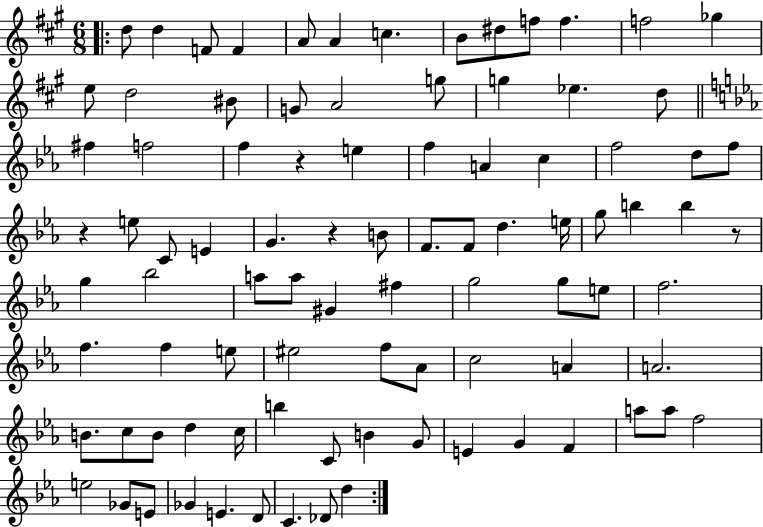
X:1
T:
M:6/8
L:1/8
K:A
|: d d2 =F =F2 | A A2 =c3 | B ^d =f =f3 | =f4 _g2 |
e d4 ^B | =G A4 =g | =g2 _e3 d ||
K:Eb
^f2 =f4 | f2 z2 =e2 | f2 =A2 c2 | f4 d f |
z2 =e C =E2 | G3 z2 =B | F3/2 F d3 =e/2 | g =b2 =b2 z |
g2 b4 | =a =a ^G2 ^f2 | g4 g =e | f6 |
f3 f2 =e | ^e4 f A | c4 =A2 | =A6 |
=B3/2 c =B d2 c/2 | =b2 C =B2 G | =E2 G2 F2 | =a =a f4 |
=e4 _G =E | _G2 =E3 D | C3 _D =d2 :|